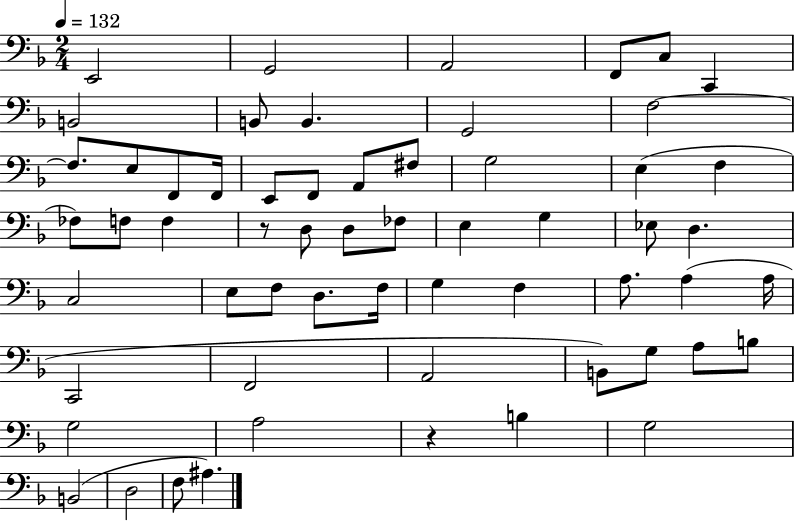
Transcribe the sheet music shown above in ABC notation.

X:1
T:
M:2/4
L:1/8
Q:1/4=132
K:F clef=bass
E,,4 | G,,4 | A,,4 | F,, C, C,,2 |
=B,,4 | =B,, =B,,3 | G,,4 | F,4- |
F,3/2 E, F,, F,,/2 | E,, F,, A,, ^F, | G,4 | (E,2 F,2 |
_F,) =F, =F,2 | z D, D, _F, | E,2 G,2 | _E, D,3 |
C,4 | E, F, D,3/2 F,/2 | G,2 F,2 | A,3/2 (A,2 A,/2 |
C,,4 | F,,4 | A,,4 | =B,,) G, A, =B, |
G,4 | A,4 | z2 =B,2 | G,4 |
(=B,,4 | D,4 | F, ^A,3) |]